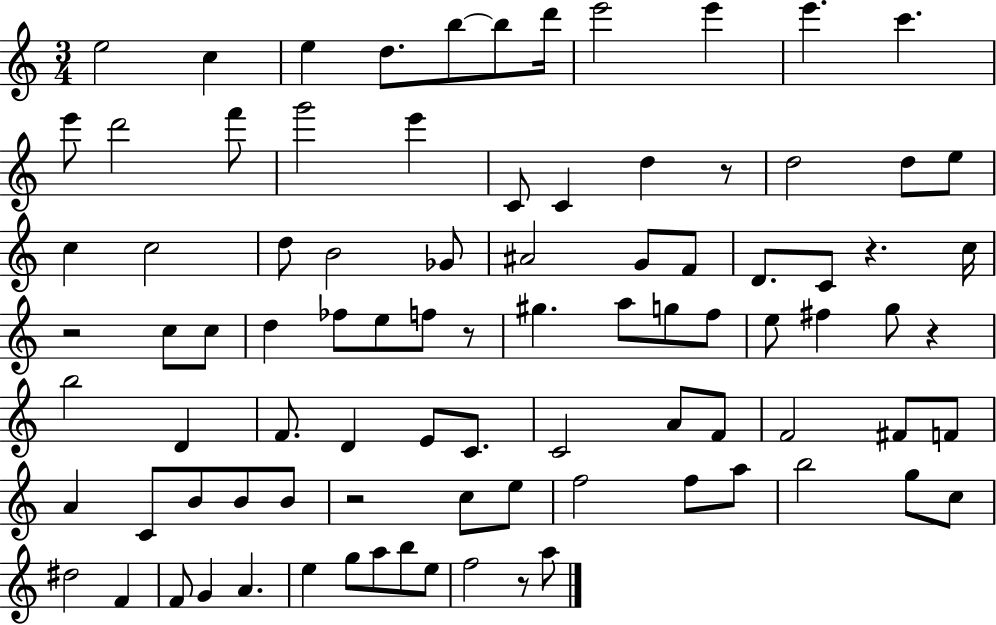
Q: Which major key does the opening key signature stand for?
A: C major